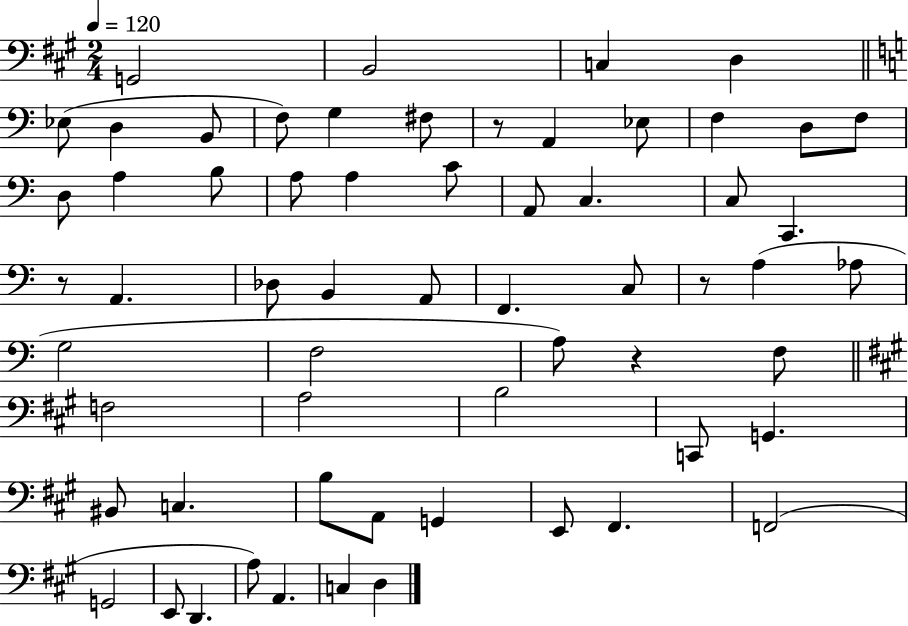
{
  \clef bass
  \numericTimeSignature
  \time 2/4
  \key a \major
  \tempo 4 = 120
  g,2 | b,2 | c4 d4 | \bar "||" \break \key c \major ees8( d4 b,8 | f8) g4 fis8 | r8 a,4 ees8 | f4 d8 f8 | \break d8 a4 b8 | a8 a4 c'8 | a,8 c4. | c8 c,4. | \break r8 a,4. | des8 b,4 a,8 | f,4. c8 | r8 a4( aes8 | \break g2 | f2 | a8) r4 f8 | \bar "||" \break \key a \major f2 | a2 | b2 | c,8 g,4. | \break bis,8 c4. | b8 a,8 g,4 | e,8 fis,4. | f,2( | \break g,2 | e,8 d,4. | a8) a,4. | c4 d4 | \break \bar "|."
}